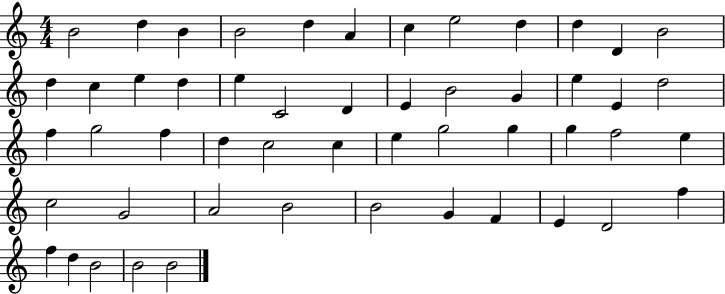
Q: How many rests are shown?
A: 0